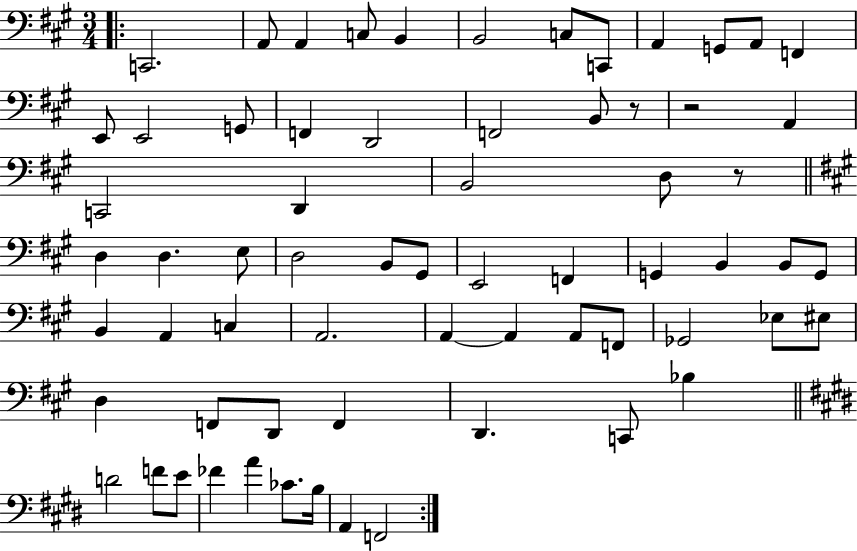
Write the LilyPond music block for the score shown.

{
  \clef bass
  \numericTimeSignature
  \time 3/4
  \key a \major
  \repeat volta 2 { \bar ".|:" c,2. | a,8 a,4 c8 b,4 | b,2 c8 c,8 | a,4 g,8 a,8 f,4 | \break e,8 e,2 g,8 | f,4 d,2 | f,2 b,8 r8 | r2 a,4 | \break c,2 d,4 | b,2 d8 r8 | \bar "||" \break \key a \major d4 d4. e8 | d2 b,8 gis,8 | e,2 f,4 | g,4 b,4 b,8 g,8 | \break b,4 a,4 c4 | a,2. | a,4~ a,4 a,8 f,8 | ges,2 ees8 eis8 | \break d4 f,8 d,8 f,4 | d,4. c,8 bes4 | \bar "||" \break \key e \major d'2 f'8 e'8 | fes'4 a'4 ces'8. b16 | a,4 f,2 | }
}